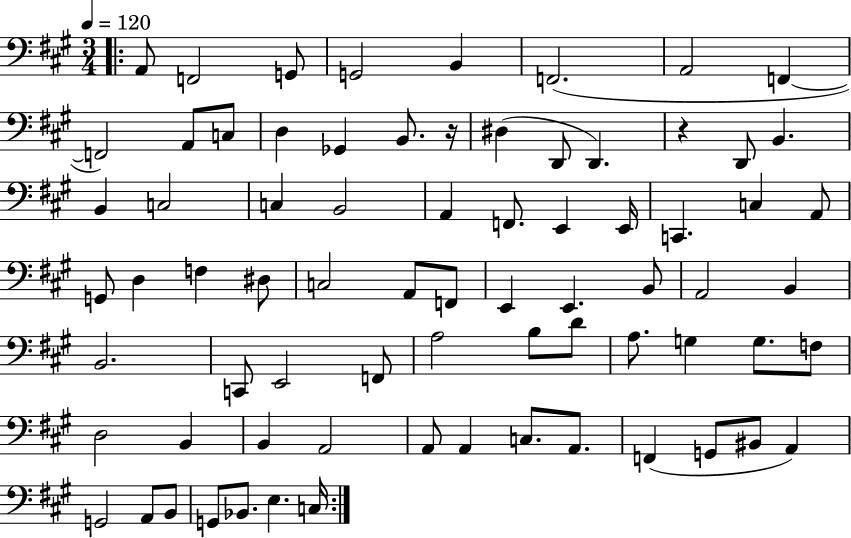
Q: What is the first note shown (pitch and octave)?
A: A2